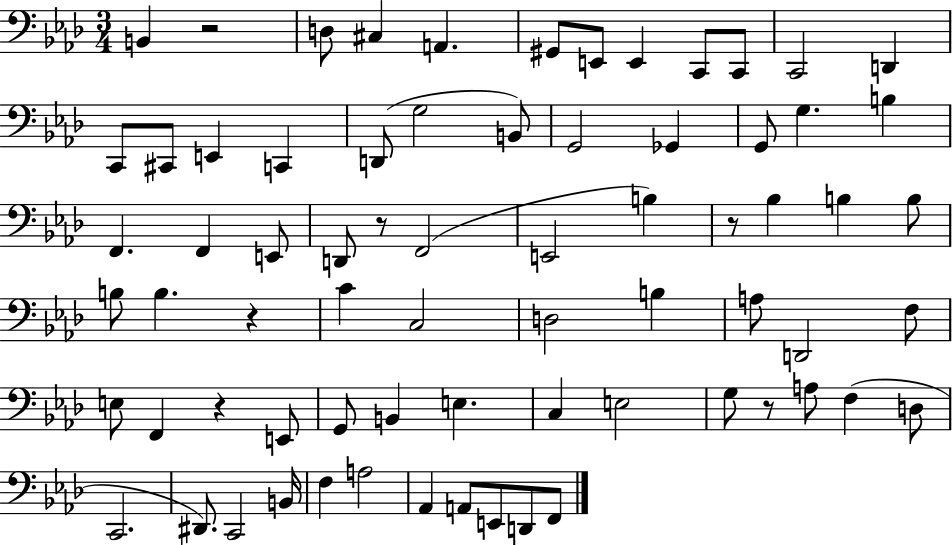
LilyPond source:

{
  \clef bass
  \numericTimeSignature
  \time 3/4
  \key aes \major
  b,4 r2 | d8 cis4 a,4. | gis,8 e,8 e,4 c,8 c,8 | c,2 d,4 | \break c,8 cis,8 e,4 c,4 | d,8( g2 b,8) | g,2 ges,4 | g,8 g4. b4 | \break f,4. f,4 e,8 | d,8 r8 f,2( | e,2 b4) | r8 bes4 b4 b8 | \break b8 b4. r4 | c'4 c2 | d2 b4 | a8 d,2 f8 | \break e8 f,4 r4 e,8 | g,8 b,4 e4. | c4 e2 | g8 r8 a8 f4( d8 | \break c,2. | dis,8.) c,2 b,16 | f4 a2 | aes,4 a,8 e,8 d,8 f,8 | \break \bar "|."
}